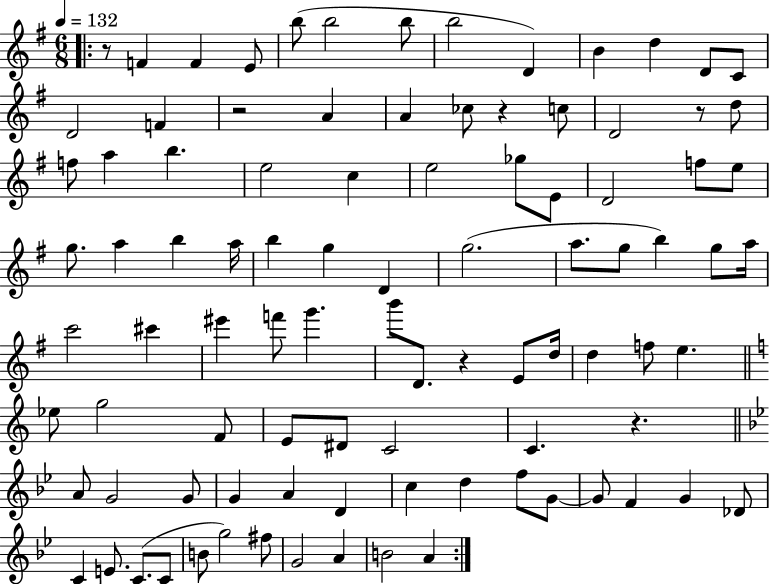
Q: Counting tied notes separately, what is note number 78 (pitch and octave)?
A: C4